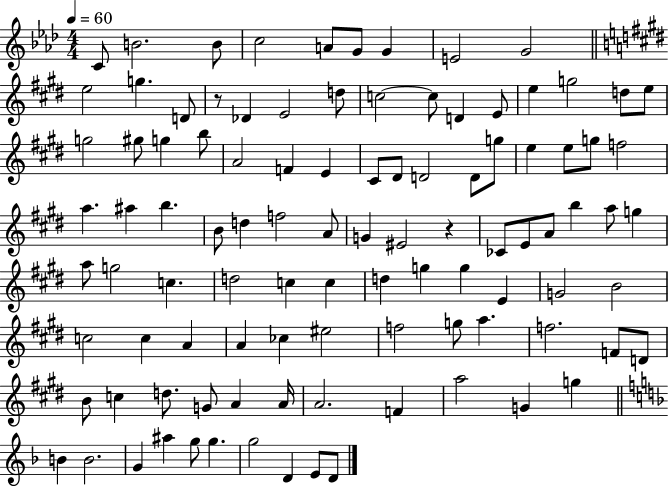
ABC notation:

X:1
T:
M:4/4
L:1/8
Q:1/4=60
K:Ab
C =B6 =B | c4 =A G G2 | =E4 G4 ||
K:E
e4 =g3 =D | z _D2 E4 =d | =c4- =c =D2 E | e2 =g4 =d e |
=g4 ^g =g2 b | A4 =F2 E2 | C D =D4 =D =g | e2 e =g =f4 |
a3 ^a2 b3 | B =d2 =f4 A | =G2 ^E4 z2 | _C E A b2 a =g2 |
a =g4 =c3 | =d4 =c2 =c2 | =d2 =g2 =g2 E2 | =G4 B4 |
=c4 =c2 A2 | A2 _c2 ^e4 | =f4 =g a3 | =f6 =F =D |
B =c2 =d3/2 =G A2 A/2 | A6 =F2 | a4 =G2 =g2 ||
K:F
=B2 =B6 | G2 ^a2 g g3 | g4 D2 E D |]